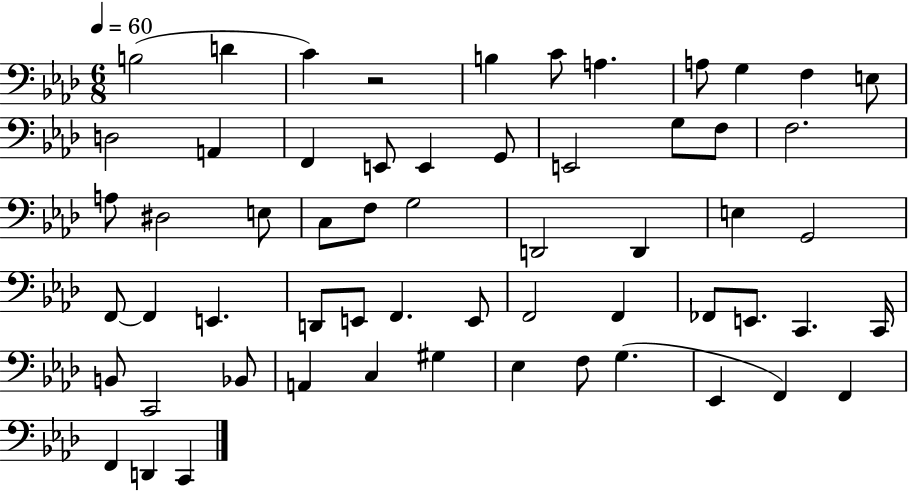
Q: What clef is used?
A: bass